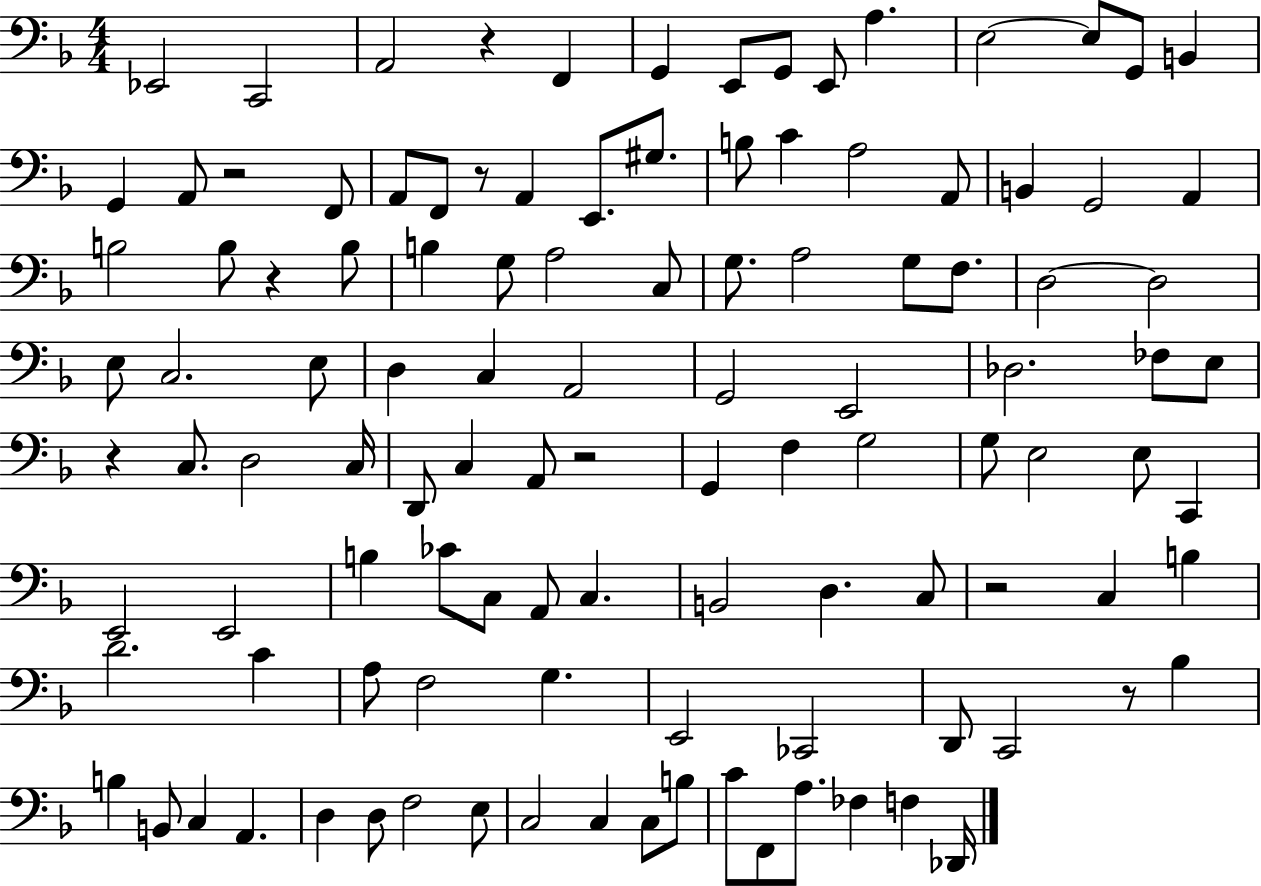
X:1
T:
M:4/4
L:1/8
K:F clef=bass
_E,,4 C,,4 | A,,4 z2 F,,2 | G,,2 E,, G,, E,, A,3 | E,4- E, G,, =B,,2 |
G,,2 A,, z4 F,, | A,, F,, z A,,2 E,,3/2 ^G,3/2 | =B, C2 A,4 A,, | =B,,2 G,,4 A,,2 |
=B,4 =B, z2 =B, | =B,2 G, A,4 C, | G,3/2 A,4 G, F,3/2 | D,4- D,4 |
E, C,6 E, | D,2 C,2 A,,4 | G,,4 E,,4 | _D,6 _F, E, |
z2 C,3/2 D,4 C,/2 | D,, C,2 A,, z4 | G,,2 F,2 G,4 | G, E,4 E, C,,2 |
E,,4 E,,4 | =B,2 _C =C, A,, =C,3 | =B,,4 D,3 C, | z4 C,2 =B,2 |
D6 C2 | A, F,4 G,3 | E,,4 _C,,4 | D,, C,,4 z B,2 |
=B,2 =B,, C,2 A,,3 | D,2 D, F,4 E, | C,4 C,2 C, =B, | C F,, A,3/2 _F,2 =F,2 _D,,/2 |]